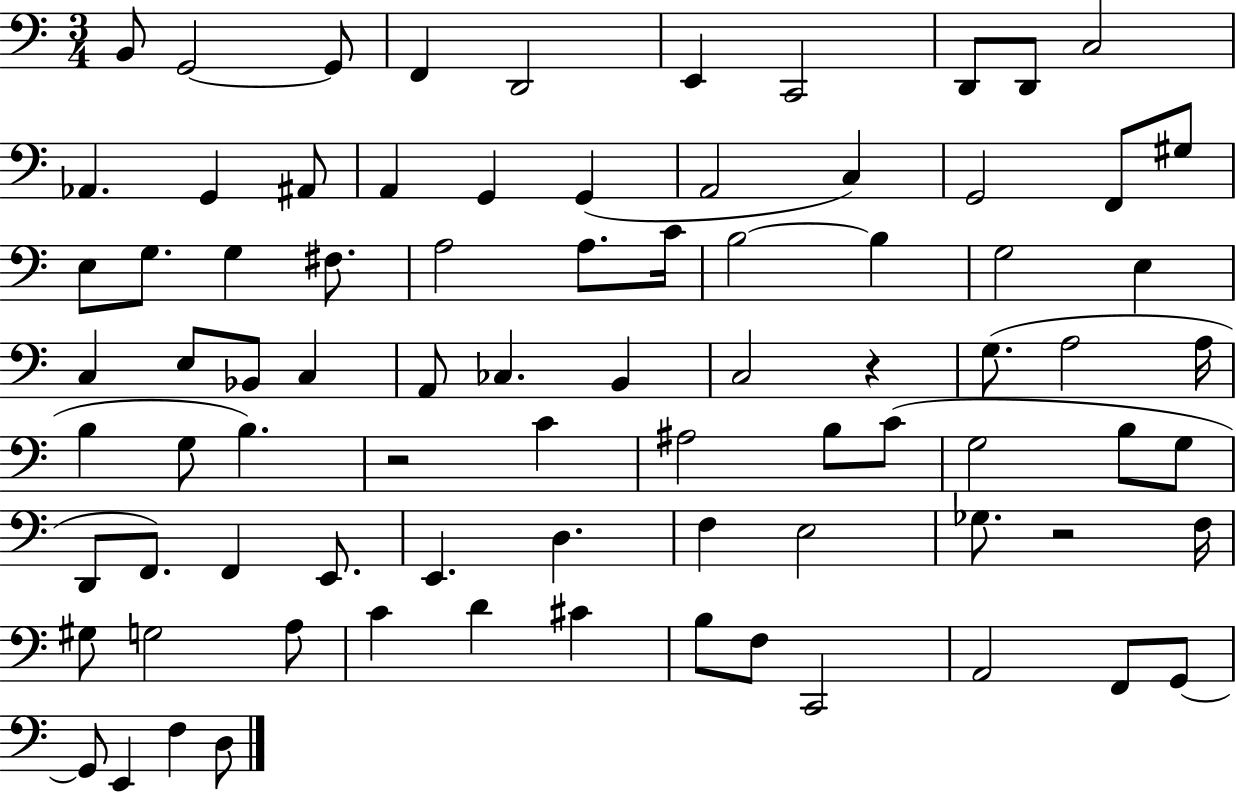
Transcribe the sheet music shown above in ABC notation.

X:1
T:
M:3/4
L:1/8
K:C clef=bass
B,, G,,4- G,, | F,,2 D,,4 | E,,2 C,,4 | D,, D,, C,4 |
_A,,3 G,,2 ^A,, | A,,2 G,,2 (G,,2 | A,,4 C,2) | G,,4 F,, ^G, |
E, G,3/2 G,2 ^F,3/2 | A,4 A,3/2 C/2 | B,4- B,2 | G,4 E,2 |
C,2 E, _B,, C,2 | A,, _C,3 B,,2 | C,4 z2 | (G,3/2 A,4 A,/2 |
B,2 G, B,3) | z4 C2 | ^A,4 B, (C | G,4 B, G, |
D,, F,,3/2) F,,2 E,,3/2 | E,,3 D,3 | F,2 E,4 | _G,3/2 z4 F,/2 |
^G, =G,4 A, | C2 D2 ^C2 | B, F, C,,4 | A,,4 F,, G,,- |
G,, E,,2 F,2 D, |]